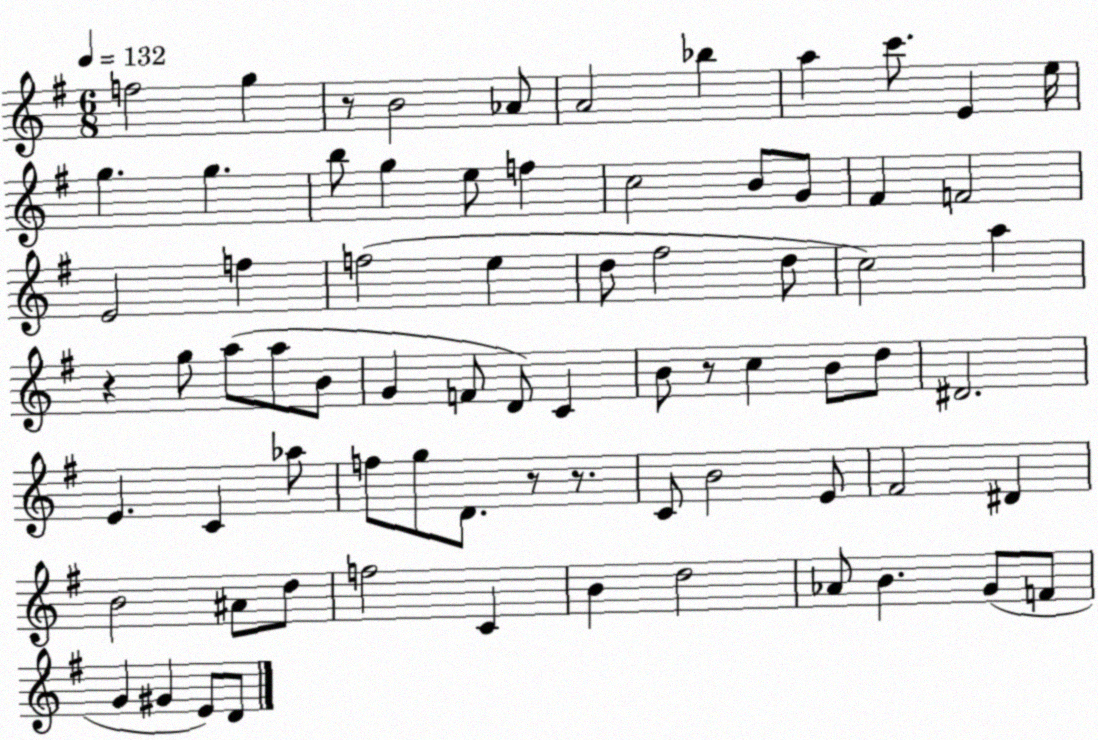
X:1
T:
M:6/8
L:1/8
Q:1/4=132
K:G
=f4 g2 | z B4 _A | A4 _b2 | a2 c'3/2 E2 e/2 |
g3 g3 | b g2 e =f2 | c4 B G | F2 =F4 |
E4 =f2 | (=f4 e2 | d f4 d | c4) a2 |
z2 g (a a B | G2 =F D) C2 | B z c2 B d | ^D6 |
E3 C2 _a | =f g D3/2 z z3/2 | C B4 E | F4 ^D2 |
B4 ^A d | =f4 C2 | B2 d4 | _A B3 (G =F |
G2 ^G2 E) D |]